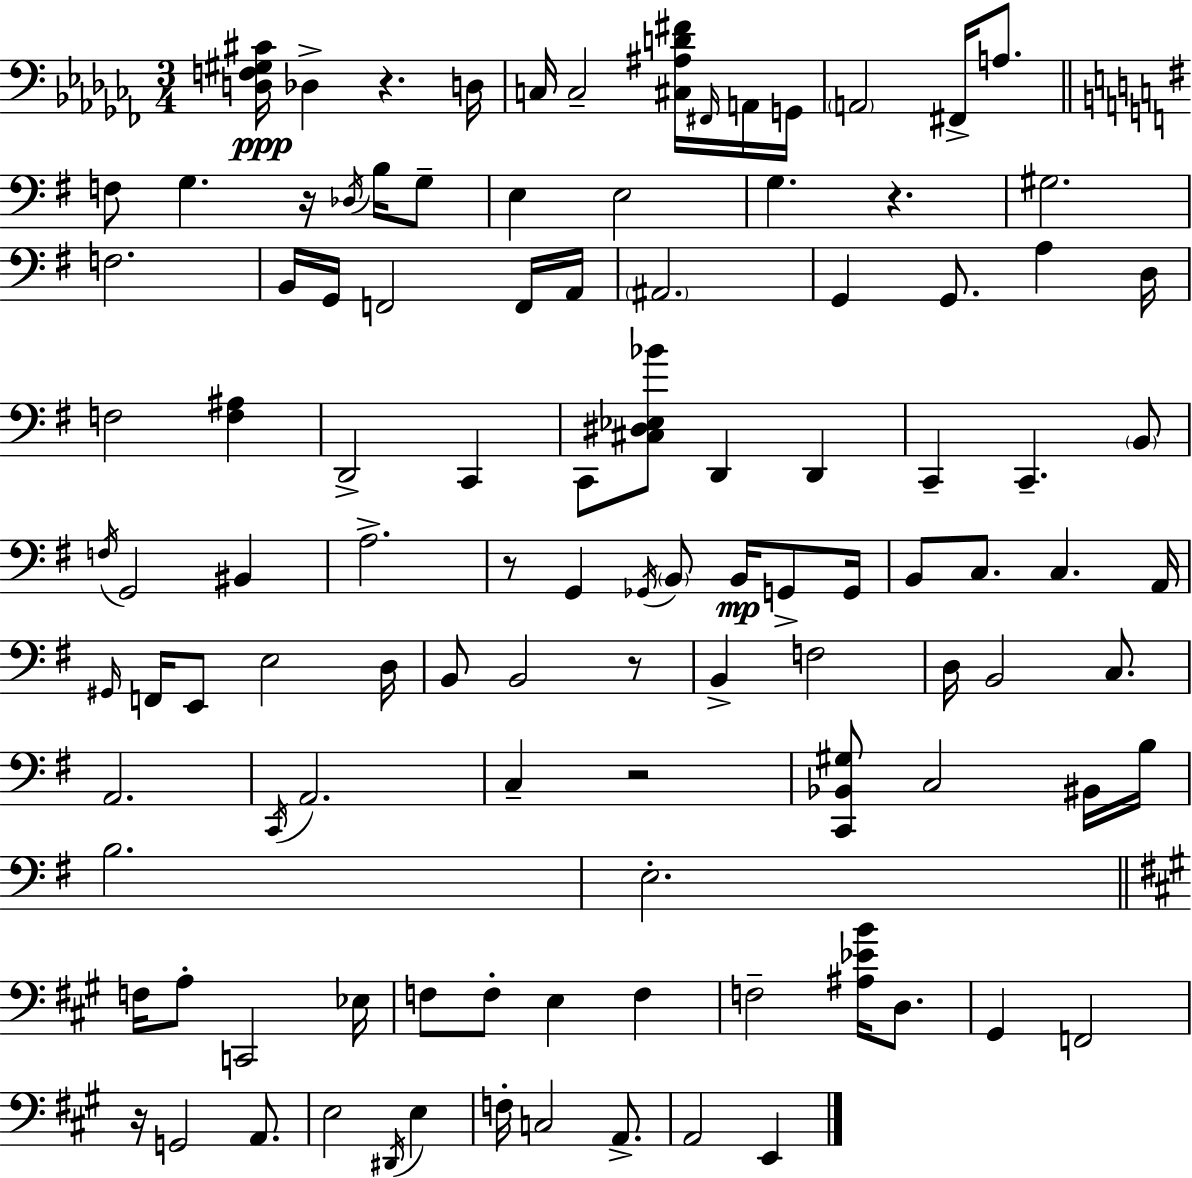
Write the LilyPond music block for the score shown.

{
  \clef bass
  \numericTimeSignature
  \time 3/4
  \key aes \minor
  <d f gis cis'>16\ppp des4-> r4. d16 | c16 c2-- <cis ais d' fis'>16 \grace { fis,16 } a,16 g,16 | \parenthesize a,2 fis,16-> a8. | \bar "||" \break \key e \minor f8 g4. r16 \acciaccatura { des16 } b16 g8-- | e4 e2 | g4. r4. | gis2. | \break f2. | b,16 g,16 f,2 f,16 a,16 | \parenthesize ais,2. | g,4 g,8. a4 d16 | \break f2 <f ais>4 | d,2-> c,4 | c,8 <cis dis ees bes'>8 d,4 d,4 | c,4-- c,4.-- \parenthesize b,8 | \break \acciaccatura { f16 } g,2 bis,4 | a2.-> | r8 g,4 \acciaccatura { ges,16 } \parenthesize b,8 b,16\mp g,8-> g,16 | b,8 c8. c4. a,16 | \break \grace { gis,16 } f,16 e,8 e2 d16 | b,8 b,2 r8 | b,4-> f2 | d16 b,2 c8. | \break a,2. | \acciaccatura { c,16 } a,2. | c4-- r2 | <c, bes, gis>8 c2 bis,16 b16 | \break b2. | e2.-. | \bar "||" \break \key a \major f16 a8-. c,2 ees16 | f8 f8-. e4 f4 | f2-- <ais ees' b'>16 d8. | gis,4 f,2 | \break r16 g,2 a,8. | e2 \acciaccatura { dis,16 } e4 | f16-. c2 a,8.-> | a,2 e,4 | \break \bar "|."
}